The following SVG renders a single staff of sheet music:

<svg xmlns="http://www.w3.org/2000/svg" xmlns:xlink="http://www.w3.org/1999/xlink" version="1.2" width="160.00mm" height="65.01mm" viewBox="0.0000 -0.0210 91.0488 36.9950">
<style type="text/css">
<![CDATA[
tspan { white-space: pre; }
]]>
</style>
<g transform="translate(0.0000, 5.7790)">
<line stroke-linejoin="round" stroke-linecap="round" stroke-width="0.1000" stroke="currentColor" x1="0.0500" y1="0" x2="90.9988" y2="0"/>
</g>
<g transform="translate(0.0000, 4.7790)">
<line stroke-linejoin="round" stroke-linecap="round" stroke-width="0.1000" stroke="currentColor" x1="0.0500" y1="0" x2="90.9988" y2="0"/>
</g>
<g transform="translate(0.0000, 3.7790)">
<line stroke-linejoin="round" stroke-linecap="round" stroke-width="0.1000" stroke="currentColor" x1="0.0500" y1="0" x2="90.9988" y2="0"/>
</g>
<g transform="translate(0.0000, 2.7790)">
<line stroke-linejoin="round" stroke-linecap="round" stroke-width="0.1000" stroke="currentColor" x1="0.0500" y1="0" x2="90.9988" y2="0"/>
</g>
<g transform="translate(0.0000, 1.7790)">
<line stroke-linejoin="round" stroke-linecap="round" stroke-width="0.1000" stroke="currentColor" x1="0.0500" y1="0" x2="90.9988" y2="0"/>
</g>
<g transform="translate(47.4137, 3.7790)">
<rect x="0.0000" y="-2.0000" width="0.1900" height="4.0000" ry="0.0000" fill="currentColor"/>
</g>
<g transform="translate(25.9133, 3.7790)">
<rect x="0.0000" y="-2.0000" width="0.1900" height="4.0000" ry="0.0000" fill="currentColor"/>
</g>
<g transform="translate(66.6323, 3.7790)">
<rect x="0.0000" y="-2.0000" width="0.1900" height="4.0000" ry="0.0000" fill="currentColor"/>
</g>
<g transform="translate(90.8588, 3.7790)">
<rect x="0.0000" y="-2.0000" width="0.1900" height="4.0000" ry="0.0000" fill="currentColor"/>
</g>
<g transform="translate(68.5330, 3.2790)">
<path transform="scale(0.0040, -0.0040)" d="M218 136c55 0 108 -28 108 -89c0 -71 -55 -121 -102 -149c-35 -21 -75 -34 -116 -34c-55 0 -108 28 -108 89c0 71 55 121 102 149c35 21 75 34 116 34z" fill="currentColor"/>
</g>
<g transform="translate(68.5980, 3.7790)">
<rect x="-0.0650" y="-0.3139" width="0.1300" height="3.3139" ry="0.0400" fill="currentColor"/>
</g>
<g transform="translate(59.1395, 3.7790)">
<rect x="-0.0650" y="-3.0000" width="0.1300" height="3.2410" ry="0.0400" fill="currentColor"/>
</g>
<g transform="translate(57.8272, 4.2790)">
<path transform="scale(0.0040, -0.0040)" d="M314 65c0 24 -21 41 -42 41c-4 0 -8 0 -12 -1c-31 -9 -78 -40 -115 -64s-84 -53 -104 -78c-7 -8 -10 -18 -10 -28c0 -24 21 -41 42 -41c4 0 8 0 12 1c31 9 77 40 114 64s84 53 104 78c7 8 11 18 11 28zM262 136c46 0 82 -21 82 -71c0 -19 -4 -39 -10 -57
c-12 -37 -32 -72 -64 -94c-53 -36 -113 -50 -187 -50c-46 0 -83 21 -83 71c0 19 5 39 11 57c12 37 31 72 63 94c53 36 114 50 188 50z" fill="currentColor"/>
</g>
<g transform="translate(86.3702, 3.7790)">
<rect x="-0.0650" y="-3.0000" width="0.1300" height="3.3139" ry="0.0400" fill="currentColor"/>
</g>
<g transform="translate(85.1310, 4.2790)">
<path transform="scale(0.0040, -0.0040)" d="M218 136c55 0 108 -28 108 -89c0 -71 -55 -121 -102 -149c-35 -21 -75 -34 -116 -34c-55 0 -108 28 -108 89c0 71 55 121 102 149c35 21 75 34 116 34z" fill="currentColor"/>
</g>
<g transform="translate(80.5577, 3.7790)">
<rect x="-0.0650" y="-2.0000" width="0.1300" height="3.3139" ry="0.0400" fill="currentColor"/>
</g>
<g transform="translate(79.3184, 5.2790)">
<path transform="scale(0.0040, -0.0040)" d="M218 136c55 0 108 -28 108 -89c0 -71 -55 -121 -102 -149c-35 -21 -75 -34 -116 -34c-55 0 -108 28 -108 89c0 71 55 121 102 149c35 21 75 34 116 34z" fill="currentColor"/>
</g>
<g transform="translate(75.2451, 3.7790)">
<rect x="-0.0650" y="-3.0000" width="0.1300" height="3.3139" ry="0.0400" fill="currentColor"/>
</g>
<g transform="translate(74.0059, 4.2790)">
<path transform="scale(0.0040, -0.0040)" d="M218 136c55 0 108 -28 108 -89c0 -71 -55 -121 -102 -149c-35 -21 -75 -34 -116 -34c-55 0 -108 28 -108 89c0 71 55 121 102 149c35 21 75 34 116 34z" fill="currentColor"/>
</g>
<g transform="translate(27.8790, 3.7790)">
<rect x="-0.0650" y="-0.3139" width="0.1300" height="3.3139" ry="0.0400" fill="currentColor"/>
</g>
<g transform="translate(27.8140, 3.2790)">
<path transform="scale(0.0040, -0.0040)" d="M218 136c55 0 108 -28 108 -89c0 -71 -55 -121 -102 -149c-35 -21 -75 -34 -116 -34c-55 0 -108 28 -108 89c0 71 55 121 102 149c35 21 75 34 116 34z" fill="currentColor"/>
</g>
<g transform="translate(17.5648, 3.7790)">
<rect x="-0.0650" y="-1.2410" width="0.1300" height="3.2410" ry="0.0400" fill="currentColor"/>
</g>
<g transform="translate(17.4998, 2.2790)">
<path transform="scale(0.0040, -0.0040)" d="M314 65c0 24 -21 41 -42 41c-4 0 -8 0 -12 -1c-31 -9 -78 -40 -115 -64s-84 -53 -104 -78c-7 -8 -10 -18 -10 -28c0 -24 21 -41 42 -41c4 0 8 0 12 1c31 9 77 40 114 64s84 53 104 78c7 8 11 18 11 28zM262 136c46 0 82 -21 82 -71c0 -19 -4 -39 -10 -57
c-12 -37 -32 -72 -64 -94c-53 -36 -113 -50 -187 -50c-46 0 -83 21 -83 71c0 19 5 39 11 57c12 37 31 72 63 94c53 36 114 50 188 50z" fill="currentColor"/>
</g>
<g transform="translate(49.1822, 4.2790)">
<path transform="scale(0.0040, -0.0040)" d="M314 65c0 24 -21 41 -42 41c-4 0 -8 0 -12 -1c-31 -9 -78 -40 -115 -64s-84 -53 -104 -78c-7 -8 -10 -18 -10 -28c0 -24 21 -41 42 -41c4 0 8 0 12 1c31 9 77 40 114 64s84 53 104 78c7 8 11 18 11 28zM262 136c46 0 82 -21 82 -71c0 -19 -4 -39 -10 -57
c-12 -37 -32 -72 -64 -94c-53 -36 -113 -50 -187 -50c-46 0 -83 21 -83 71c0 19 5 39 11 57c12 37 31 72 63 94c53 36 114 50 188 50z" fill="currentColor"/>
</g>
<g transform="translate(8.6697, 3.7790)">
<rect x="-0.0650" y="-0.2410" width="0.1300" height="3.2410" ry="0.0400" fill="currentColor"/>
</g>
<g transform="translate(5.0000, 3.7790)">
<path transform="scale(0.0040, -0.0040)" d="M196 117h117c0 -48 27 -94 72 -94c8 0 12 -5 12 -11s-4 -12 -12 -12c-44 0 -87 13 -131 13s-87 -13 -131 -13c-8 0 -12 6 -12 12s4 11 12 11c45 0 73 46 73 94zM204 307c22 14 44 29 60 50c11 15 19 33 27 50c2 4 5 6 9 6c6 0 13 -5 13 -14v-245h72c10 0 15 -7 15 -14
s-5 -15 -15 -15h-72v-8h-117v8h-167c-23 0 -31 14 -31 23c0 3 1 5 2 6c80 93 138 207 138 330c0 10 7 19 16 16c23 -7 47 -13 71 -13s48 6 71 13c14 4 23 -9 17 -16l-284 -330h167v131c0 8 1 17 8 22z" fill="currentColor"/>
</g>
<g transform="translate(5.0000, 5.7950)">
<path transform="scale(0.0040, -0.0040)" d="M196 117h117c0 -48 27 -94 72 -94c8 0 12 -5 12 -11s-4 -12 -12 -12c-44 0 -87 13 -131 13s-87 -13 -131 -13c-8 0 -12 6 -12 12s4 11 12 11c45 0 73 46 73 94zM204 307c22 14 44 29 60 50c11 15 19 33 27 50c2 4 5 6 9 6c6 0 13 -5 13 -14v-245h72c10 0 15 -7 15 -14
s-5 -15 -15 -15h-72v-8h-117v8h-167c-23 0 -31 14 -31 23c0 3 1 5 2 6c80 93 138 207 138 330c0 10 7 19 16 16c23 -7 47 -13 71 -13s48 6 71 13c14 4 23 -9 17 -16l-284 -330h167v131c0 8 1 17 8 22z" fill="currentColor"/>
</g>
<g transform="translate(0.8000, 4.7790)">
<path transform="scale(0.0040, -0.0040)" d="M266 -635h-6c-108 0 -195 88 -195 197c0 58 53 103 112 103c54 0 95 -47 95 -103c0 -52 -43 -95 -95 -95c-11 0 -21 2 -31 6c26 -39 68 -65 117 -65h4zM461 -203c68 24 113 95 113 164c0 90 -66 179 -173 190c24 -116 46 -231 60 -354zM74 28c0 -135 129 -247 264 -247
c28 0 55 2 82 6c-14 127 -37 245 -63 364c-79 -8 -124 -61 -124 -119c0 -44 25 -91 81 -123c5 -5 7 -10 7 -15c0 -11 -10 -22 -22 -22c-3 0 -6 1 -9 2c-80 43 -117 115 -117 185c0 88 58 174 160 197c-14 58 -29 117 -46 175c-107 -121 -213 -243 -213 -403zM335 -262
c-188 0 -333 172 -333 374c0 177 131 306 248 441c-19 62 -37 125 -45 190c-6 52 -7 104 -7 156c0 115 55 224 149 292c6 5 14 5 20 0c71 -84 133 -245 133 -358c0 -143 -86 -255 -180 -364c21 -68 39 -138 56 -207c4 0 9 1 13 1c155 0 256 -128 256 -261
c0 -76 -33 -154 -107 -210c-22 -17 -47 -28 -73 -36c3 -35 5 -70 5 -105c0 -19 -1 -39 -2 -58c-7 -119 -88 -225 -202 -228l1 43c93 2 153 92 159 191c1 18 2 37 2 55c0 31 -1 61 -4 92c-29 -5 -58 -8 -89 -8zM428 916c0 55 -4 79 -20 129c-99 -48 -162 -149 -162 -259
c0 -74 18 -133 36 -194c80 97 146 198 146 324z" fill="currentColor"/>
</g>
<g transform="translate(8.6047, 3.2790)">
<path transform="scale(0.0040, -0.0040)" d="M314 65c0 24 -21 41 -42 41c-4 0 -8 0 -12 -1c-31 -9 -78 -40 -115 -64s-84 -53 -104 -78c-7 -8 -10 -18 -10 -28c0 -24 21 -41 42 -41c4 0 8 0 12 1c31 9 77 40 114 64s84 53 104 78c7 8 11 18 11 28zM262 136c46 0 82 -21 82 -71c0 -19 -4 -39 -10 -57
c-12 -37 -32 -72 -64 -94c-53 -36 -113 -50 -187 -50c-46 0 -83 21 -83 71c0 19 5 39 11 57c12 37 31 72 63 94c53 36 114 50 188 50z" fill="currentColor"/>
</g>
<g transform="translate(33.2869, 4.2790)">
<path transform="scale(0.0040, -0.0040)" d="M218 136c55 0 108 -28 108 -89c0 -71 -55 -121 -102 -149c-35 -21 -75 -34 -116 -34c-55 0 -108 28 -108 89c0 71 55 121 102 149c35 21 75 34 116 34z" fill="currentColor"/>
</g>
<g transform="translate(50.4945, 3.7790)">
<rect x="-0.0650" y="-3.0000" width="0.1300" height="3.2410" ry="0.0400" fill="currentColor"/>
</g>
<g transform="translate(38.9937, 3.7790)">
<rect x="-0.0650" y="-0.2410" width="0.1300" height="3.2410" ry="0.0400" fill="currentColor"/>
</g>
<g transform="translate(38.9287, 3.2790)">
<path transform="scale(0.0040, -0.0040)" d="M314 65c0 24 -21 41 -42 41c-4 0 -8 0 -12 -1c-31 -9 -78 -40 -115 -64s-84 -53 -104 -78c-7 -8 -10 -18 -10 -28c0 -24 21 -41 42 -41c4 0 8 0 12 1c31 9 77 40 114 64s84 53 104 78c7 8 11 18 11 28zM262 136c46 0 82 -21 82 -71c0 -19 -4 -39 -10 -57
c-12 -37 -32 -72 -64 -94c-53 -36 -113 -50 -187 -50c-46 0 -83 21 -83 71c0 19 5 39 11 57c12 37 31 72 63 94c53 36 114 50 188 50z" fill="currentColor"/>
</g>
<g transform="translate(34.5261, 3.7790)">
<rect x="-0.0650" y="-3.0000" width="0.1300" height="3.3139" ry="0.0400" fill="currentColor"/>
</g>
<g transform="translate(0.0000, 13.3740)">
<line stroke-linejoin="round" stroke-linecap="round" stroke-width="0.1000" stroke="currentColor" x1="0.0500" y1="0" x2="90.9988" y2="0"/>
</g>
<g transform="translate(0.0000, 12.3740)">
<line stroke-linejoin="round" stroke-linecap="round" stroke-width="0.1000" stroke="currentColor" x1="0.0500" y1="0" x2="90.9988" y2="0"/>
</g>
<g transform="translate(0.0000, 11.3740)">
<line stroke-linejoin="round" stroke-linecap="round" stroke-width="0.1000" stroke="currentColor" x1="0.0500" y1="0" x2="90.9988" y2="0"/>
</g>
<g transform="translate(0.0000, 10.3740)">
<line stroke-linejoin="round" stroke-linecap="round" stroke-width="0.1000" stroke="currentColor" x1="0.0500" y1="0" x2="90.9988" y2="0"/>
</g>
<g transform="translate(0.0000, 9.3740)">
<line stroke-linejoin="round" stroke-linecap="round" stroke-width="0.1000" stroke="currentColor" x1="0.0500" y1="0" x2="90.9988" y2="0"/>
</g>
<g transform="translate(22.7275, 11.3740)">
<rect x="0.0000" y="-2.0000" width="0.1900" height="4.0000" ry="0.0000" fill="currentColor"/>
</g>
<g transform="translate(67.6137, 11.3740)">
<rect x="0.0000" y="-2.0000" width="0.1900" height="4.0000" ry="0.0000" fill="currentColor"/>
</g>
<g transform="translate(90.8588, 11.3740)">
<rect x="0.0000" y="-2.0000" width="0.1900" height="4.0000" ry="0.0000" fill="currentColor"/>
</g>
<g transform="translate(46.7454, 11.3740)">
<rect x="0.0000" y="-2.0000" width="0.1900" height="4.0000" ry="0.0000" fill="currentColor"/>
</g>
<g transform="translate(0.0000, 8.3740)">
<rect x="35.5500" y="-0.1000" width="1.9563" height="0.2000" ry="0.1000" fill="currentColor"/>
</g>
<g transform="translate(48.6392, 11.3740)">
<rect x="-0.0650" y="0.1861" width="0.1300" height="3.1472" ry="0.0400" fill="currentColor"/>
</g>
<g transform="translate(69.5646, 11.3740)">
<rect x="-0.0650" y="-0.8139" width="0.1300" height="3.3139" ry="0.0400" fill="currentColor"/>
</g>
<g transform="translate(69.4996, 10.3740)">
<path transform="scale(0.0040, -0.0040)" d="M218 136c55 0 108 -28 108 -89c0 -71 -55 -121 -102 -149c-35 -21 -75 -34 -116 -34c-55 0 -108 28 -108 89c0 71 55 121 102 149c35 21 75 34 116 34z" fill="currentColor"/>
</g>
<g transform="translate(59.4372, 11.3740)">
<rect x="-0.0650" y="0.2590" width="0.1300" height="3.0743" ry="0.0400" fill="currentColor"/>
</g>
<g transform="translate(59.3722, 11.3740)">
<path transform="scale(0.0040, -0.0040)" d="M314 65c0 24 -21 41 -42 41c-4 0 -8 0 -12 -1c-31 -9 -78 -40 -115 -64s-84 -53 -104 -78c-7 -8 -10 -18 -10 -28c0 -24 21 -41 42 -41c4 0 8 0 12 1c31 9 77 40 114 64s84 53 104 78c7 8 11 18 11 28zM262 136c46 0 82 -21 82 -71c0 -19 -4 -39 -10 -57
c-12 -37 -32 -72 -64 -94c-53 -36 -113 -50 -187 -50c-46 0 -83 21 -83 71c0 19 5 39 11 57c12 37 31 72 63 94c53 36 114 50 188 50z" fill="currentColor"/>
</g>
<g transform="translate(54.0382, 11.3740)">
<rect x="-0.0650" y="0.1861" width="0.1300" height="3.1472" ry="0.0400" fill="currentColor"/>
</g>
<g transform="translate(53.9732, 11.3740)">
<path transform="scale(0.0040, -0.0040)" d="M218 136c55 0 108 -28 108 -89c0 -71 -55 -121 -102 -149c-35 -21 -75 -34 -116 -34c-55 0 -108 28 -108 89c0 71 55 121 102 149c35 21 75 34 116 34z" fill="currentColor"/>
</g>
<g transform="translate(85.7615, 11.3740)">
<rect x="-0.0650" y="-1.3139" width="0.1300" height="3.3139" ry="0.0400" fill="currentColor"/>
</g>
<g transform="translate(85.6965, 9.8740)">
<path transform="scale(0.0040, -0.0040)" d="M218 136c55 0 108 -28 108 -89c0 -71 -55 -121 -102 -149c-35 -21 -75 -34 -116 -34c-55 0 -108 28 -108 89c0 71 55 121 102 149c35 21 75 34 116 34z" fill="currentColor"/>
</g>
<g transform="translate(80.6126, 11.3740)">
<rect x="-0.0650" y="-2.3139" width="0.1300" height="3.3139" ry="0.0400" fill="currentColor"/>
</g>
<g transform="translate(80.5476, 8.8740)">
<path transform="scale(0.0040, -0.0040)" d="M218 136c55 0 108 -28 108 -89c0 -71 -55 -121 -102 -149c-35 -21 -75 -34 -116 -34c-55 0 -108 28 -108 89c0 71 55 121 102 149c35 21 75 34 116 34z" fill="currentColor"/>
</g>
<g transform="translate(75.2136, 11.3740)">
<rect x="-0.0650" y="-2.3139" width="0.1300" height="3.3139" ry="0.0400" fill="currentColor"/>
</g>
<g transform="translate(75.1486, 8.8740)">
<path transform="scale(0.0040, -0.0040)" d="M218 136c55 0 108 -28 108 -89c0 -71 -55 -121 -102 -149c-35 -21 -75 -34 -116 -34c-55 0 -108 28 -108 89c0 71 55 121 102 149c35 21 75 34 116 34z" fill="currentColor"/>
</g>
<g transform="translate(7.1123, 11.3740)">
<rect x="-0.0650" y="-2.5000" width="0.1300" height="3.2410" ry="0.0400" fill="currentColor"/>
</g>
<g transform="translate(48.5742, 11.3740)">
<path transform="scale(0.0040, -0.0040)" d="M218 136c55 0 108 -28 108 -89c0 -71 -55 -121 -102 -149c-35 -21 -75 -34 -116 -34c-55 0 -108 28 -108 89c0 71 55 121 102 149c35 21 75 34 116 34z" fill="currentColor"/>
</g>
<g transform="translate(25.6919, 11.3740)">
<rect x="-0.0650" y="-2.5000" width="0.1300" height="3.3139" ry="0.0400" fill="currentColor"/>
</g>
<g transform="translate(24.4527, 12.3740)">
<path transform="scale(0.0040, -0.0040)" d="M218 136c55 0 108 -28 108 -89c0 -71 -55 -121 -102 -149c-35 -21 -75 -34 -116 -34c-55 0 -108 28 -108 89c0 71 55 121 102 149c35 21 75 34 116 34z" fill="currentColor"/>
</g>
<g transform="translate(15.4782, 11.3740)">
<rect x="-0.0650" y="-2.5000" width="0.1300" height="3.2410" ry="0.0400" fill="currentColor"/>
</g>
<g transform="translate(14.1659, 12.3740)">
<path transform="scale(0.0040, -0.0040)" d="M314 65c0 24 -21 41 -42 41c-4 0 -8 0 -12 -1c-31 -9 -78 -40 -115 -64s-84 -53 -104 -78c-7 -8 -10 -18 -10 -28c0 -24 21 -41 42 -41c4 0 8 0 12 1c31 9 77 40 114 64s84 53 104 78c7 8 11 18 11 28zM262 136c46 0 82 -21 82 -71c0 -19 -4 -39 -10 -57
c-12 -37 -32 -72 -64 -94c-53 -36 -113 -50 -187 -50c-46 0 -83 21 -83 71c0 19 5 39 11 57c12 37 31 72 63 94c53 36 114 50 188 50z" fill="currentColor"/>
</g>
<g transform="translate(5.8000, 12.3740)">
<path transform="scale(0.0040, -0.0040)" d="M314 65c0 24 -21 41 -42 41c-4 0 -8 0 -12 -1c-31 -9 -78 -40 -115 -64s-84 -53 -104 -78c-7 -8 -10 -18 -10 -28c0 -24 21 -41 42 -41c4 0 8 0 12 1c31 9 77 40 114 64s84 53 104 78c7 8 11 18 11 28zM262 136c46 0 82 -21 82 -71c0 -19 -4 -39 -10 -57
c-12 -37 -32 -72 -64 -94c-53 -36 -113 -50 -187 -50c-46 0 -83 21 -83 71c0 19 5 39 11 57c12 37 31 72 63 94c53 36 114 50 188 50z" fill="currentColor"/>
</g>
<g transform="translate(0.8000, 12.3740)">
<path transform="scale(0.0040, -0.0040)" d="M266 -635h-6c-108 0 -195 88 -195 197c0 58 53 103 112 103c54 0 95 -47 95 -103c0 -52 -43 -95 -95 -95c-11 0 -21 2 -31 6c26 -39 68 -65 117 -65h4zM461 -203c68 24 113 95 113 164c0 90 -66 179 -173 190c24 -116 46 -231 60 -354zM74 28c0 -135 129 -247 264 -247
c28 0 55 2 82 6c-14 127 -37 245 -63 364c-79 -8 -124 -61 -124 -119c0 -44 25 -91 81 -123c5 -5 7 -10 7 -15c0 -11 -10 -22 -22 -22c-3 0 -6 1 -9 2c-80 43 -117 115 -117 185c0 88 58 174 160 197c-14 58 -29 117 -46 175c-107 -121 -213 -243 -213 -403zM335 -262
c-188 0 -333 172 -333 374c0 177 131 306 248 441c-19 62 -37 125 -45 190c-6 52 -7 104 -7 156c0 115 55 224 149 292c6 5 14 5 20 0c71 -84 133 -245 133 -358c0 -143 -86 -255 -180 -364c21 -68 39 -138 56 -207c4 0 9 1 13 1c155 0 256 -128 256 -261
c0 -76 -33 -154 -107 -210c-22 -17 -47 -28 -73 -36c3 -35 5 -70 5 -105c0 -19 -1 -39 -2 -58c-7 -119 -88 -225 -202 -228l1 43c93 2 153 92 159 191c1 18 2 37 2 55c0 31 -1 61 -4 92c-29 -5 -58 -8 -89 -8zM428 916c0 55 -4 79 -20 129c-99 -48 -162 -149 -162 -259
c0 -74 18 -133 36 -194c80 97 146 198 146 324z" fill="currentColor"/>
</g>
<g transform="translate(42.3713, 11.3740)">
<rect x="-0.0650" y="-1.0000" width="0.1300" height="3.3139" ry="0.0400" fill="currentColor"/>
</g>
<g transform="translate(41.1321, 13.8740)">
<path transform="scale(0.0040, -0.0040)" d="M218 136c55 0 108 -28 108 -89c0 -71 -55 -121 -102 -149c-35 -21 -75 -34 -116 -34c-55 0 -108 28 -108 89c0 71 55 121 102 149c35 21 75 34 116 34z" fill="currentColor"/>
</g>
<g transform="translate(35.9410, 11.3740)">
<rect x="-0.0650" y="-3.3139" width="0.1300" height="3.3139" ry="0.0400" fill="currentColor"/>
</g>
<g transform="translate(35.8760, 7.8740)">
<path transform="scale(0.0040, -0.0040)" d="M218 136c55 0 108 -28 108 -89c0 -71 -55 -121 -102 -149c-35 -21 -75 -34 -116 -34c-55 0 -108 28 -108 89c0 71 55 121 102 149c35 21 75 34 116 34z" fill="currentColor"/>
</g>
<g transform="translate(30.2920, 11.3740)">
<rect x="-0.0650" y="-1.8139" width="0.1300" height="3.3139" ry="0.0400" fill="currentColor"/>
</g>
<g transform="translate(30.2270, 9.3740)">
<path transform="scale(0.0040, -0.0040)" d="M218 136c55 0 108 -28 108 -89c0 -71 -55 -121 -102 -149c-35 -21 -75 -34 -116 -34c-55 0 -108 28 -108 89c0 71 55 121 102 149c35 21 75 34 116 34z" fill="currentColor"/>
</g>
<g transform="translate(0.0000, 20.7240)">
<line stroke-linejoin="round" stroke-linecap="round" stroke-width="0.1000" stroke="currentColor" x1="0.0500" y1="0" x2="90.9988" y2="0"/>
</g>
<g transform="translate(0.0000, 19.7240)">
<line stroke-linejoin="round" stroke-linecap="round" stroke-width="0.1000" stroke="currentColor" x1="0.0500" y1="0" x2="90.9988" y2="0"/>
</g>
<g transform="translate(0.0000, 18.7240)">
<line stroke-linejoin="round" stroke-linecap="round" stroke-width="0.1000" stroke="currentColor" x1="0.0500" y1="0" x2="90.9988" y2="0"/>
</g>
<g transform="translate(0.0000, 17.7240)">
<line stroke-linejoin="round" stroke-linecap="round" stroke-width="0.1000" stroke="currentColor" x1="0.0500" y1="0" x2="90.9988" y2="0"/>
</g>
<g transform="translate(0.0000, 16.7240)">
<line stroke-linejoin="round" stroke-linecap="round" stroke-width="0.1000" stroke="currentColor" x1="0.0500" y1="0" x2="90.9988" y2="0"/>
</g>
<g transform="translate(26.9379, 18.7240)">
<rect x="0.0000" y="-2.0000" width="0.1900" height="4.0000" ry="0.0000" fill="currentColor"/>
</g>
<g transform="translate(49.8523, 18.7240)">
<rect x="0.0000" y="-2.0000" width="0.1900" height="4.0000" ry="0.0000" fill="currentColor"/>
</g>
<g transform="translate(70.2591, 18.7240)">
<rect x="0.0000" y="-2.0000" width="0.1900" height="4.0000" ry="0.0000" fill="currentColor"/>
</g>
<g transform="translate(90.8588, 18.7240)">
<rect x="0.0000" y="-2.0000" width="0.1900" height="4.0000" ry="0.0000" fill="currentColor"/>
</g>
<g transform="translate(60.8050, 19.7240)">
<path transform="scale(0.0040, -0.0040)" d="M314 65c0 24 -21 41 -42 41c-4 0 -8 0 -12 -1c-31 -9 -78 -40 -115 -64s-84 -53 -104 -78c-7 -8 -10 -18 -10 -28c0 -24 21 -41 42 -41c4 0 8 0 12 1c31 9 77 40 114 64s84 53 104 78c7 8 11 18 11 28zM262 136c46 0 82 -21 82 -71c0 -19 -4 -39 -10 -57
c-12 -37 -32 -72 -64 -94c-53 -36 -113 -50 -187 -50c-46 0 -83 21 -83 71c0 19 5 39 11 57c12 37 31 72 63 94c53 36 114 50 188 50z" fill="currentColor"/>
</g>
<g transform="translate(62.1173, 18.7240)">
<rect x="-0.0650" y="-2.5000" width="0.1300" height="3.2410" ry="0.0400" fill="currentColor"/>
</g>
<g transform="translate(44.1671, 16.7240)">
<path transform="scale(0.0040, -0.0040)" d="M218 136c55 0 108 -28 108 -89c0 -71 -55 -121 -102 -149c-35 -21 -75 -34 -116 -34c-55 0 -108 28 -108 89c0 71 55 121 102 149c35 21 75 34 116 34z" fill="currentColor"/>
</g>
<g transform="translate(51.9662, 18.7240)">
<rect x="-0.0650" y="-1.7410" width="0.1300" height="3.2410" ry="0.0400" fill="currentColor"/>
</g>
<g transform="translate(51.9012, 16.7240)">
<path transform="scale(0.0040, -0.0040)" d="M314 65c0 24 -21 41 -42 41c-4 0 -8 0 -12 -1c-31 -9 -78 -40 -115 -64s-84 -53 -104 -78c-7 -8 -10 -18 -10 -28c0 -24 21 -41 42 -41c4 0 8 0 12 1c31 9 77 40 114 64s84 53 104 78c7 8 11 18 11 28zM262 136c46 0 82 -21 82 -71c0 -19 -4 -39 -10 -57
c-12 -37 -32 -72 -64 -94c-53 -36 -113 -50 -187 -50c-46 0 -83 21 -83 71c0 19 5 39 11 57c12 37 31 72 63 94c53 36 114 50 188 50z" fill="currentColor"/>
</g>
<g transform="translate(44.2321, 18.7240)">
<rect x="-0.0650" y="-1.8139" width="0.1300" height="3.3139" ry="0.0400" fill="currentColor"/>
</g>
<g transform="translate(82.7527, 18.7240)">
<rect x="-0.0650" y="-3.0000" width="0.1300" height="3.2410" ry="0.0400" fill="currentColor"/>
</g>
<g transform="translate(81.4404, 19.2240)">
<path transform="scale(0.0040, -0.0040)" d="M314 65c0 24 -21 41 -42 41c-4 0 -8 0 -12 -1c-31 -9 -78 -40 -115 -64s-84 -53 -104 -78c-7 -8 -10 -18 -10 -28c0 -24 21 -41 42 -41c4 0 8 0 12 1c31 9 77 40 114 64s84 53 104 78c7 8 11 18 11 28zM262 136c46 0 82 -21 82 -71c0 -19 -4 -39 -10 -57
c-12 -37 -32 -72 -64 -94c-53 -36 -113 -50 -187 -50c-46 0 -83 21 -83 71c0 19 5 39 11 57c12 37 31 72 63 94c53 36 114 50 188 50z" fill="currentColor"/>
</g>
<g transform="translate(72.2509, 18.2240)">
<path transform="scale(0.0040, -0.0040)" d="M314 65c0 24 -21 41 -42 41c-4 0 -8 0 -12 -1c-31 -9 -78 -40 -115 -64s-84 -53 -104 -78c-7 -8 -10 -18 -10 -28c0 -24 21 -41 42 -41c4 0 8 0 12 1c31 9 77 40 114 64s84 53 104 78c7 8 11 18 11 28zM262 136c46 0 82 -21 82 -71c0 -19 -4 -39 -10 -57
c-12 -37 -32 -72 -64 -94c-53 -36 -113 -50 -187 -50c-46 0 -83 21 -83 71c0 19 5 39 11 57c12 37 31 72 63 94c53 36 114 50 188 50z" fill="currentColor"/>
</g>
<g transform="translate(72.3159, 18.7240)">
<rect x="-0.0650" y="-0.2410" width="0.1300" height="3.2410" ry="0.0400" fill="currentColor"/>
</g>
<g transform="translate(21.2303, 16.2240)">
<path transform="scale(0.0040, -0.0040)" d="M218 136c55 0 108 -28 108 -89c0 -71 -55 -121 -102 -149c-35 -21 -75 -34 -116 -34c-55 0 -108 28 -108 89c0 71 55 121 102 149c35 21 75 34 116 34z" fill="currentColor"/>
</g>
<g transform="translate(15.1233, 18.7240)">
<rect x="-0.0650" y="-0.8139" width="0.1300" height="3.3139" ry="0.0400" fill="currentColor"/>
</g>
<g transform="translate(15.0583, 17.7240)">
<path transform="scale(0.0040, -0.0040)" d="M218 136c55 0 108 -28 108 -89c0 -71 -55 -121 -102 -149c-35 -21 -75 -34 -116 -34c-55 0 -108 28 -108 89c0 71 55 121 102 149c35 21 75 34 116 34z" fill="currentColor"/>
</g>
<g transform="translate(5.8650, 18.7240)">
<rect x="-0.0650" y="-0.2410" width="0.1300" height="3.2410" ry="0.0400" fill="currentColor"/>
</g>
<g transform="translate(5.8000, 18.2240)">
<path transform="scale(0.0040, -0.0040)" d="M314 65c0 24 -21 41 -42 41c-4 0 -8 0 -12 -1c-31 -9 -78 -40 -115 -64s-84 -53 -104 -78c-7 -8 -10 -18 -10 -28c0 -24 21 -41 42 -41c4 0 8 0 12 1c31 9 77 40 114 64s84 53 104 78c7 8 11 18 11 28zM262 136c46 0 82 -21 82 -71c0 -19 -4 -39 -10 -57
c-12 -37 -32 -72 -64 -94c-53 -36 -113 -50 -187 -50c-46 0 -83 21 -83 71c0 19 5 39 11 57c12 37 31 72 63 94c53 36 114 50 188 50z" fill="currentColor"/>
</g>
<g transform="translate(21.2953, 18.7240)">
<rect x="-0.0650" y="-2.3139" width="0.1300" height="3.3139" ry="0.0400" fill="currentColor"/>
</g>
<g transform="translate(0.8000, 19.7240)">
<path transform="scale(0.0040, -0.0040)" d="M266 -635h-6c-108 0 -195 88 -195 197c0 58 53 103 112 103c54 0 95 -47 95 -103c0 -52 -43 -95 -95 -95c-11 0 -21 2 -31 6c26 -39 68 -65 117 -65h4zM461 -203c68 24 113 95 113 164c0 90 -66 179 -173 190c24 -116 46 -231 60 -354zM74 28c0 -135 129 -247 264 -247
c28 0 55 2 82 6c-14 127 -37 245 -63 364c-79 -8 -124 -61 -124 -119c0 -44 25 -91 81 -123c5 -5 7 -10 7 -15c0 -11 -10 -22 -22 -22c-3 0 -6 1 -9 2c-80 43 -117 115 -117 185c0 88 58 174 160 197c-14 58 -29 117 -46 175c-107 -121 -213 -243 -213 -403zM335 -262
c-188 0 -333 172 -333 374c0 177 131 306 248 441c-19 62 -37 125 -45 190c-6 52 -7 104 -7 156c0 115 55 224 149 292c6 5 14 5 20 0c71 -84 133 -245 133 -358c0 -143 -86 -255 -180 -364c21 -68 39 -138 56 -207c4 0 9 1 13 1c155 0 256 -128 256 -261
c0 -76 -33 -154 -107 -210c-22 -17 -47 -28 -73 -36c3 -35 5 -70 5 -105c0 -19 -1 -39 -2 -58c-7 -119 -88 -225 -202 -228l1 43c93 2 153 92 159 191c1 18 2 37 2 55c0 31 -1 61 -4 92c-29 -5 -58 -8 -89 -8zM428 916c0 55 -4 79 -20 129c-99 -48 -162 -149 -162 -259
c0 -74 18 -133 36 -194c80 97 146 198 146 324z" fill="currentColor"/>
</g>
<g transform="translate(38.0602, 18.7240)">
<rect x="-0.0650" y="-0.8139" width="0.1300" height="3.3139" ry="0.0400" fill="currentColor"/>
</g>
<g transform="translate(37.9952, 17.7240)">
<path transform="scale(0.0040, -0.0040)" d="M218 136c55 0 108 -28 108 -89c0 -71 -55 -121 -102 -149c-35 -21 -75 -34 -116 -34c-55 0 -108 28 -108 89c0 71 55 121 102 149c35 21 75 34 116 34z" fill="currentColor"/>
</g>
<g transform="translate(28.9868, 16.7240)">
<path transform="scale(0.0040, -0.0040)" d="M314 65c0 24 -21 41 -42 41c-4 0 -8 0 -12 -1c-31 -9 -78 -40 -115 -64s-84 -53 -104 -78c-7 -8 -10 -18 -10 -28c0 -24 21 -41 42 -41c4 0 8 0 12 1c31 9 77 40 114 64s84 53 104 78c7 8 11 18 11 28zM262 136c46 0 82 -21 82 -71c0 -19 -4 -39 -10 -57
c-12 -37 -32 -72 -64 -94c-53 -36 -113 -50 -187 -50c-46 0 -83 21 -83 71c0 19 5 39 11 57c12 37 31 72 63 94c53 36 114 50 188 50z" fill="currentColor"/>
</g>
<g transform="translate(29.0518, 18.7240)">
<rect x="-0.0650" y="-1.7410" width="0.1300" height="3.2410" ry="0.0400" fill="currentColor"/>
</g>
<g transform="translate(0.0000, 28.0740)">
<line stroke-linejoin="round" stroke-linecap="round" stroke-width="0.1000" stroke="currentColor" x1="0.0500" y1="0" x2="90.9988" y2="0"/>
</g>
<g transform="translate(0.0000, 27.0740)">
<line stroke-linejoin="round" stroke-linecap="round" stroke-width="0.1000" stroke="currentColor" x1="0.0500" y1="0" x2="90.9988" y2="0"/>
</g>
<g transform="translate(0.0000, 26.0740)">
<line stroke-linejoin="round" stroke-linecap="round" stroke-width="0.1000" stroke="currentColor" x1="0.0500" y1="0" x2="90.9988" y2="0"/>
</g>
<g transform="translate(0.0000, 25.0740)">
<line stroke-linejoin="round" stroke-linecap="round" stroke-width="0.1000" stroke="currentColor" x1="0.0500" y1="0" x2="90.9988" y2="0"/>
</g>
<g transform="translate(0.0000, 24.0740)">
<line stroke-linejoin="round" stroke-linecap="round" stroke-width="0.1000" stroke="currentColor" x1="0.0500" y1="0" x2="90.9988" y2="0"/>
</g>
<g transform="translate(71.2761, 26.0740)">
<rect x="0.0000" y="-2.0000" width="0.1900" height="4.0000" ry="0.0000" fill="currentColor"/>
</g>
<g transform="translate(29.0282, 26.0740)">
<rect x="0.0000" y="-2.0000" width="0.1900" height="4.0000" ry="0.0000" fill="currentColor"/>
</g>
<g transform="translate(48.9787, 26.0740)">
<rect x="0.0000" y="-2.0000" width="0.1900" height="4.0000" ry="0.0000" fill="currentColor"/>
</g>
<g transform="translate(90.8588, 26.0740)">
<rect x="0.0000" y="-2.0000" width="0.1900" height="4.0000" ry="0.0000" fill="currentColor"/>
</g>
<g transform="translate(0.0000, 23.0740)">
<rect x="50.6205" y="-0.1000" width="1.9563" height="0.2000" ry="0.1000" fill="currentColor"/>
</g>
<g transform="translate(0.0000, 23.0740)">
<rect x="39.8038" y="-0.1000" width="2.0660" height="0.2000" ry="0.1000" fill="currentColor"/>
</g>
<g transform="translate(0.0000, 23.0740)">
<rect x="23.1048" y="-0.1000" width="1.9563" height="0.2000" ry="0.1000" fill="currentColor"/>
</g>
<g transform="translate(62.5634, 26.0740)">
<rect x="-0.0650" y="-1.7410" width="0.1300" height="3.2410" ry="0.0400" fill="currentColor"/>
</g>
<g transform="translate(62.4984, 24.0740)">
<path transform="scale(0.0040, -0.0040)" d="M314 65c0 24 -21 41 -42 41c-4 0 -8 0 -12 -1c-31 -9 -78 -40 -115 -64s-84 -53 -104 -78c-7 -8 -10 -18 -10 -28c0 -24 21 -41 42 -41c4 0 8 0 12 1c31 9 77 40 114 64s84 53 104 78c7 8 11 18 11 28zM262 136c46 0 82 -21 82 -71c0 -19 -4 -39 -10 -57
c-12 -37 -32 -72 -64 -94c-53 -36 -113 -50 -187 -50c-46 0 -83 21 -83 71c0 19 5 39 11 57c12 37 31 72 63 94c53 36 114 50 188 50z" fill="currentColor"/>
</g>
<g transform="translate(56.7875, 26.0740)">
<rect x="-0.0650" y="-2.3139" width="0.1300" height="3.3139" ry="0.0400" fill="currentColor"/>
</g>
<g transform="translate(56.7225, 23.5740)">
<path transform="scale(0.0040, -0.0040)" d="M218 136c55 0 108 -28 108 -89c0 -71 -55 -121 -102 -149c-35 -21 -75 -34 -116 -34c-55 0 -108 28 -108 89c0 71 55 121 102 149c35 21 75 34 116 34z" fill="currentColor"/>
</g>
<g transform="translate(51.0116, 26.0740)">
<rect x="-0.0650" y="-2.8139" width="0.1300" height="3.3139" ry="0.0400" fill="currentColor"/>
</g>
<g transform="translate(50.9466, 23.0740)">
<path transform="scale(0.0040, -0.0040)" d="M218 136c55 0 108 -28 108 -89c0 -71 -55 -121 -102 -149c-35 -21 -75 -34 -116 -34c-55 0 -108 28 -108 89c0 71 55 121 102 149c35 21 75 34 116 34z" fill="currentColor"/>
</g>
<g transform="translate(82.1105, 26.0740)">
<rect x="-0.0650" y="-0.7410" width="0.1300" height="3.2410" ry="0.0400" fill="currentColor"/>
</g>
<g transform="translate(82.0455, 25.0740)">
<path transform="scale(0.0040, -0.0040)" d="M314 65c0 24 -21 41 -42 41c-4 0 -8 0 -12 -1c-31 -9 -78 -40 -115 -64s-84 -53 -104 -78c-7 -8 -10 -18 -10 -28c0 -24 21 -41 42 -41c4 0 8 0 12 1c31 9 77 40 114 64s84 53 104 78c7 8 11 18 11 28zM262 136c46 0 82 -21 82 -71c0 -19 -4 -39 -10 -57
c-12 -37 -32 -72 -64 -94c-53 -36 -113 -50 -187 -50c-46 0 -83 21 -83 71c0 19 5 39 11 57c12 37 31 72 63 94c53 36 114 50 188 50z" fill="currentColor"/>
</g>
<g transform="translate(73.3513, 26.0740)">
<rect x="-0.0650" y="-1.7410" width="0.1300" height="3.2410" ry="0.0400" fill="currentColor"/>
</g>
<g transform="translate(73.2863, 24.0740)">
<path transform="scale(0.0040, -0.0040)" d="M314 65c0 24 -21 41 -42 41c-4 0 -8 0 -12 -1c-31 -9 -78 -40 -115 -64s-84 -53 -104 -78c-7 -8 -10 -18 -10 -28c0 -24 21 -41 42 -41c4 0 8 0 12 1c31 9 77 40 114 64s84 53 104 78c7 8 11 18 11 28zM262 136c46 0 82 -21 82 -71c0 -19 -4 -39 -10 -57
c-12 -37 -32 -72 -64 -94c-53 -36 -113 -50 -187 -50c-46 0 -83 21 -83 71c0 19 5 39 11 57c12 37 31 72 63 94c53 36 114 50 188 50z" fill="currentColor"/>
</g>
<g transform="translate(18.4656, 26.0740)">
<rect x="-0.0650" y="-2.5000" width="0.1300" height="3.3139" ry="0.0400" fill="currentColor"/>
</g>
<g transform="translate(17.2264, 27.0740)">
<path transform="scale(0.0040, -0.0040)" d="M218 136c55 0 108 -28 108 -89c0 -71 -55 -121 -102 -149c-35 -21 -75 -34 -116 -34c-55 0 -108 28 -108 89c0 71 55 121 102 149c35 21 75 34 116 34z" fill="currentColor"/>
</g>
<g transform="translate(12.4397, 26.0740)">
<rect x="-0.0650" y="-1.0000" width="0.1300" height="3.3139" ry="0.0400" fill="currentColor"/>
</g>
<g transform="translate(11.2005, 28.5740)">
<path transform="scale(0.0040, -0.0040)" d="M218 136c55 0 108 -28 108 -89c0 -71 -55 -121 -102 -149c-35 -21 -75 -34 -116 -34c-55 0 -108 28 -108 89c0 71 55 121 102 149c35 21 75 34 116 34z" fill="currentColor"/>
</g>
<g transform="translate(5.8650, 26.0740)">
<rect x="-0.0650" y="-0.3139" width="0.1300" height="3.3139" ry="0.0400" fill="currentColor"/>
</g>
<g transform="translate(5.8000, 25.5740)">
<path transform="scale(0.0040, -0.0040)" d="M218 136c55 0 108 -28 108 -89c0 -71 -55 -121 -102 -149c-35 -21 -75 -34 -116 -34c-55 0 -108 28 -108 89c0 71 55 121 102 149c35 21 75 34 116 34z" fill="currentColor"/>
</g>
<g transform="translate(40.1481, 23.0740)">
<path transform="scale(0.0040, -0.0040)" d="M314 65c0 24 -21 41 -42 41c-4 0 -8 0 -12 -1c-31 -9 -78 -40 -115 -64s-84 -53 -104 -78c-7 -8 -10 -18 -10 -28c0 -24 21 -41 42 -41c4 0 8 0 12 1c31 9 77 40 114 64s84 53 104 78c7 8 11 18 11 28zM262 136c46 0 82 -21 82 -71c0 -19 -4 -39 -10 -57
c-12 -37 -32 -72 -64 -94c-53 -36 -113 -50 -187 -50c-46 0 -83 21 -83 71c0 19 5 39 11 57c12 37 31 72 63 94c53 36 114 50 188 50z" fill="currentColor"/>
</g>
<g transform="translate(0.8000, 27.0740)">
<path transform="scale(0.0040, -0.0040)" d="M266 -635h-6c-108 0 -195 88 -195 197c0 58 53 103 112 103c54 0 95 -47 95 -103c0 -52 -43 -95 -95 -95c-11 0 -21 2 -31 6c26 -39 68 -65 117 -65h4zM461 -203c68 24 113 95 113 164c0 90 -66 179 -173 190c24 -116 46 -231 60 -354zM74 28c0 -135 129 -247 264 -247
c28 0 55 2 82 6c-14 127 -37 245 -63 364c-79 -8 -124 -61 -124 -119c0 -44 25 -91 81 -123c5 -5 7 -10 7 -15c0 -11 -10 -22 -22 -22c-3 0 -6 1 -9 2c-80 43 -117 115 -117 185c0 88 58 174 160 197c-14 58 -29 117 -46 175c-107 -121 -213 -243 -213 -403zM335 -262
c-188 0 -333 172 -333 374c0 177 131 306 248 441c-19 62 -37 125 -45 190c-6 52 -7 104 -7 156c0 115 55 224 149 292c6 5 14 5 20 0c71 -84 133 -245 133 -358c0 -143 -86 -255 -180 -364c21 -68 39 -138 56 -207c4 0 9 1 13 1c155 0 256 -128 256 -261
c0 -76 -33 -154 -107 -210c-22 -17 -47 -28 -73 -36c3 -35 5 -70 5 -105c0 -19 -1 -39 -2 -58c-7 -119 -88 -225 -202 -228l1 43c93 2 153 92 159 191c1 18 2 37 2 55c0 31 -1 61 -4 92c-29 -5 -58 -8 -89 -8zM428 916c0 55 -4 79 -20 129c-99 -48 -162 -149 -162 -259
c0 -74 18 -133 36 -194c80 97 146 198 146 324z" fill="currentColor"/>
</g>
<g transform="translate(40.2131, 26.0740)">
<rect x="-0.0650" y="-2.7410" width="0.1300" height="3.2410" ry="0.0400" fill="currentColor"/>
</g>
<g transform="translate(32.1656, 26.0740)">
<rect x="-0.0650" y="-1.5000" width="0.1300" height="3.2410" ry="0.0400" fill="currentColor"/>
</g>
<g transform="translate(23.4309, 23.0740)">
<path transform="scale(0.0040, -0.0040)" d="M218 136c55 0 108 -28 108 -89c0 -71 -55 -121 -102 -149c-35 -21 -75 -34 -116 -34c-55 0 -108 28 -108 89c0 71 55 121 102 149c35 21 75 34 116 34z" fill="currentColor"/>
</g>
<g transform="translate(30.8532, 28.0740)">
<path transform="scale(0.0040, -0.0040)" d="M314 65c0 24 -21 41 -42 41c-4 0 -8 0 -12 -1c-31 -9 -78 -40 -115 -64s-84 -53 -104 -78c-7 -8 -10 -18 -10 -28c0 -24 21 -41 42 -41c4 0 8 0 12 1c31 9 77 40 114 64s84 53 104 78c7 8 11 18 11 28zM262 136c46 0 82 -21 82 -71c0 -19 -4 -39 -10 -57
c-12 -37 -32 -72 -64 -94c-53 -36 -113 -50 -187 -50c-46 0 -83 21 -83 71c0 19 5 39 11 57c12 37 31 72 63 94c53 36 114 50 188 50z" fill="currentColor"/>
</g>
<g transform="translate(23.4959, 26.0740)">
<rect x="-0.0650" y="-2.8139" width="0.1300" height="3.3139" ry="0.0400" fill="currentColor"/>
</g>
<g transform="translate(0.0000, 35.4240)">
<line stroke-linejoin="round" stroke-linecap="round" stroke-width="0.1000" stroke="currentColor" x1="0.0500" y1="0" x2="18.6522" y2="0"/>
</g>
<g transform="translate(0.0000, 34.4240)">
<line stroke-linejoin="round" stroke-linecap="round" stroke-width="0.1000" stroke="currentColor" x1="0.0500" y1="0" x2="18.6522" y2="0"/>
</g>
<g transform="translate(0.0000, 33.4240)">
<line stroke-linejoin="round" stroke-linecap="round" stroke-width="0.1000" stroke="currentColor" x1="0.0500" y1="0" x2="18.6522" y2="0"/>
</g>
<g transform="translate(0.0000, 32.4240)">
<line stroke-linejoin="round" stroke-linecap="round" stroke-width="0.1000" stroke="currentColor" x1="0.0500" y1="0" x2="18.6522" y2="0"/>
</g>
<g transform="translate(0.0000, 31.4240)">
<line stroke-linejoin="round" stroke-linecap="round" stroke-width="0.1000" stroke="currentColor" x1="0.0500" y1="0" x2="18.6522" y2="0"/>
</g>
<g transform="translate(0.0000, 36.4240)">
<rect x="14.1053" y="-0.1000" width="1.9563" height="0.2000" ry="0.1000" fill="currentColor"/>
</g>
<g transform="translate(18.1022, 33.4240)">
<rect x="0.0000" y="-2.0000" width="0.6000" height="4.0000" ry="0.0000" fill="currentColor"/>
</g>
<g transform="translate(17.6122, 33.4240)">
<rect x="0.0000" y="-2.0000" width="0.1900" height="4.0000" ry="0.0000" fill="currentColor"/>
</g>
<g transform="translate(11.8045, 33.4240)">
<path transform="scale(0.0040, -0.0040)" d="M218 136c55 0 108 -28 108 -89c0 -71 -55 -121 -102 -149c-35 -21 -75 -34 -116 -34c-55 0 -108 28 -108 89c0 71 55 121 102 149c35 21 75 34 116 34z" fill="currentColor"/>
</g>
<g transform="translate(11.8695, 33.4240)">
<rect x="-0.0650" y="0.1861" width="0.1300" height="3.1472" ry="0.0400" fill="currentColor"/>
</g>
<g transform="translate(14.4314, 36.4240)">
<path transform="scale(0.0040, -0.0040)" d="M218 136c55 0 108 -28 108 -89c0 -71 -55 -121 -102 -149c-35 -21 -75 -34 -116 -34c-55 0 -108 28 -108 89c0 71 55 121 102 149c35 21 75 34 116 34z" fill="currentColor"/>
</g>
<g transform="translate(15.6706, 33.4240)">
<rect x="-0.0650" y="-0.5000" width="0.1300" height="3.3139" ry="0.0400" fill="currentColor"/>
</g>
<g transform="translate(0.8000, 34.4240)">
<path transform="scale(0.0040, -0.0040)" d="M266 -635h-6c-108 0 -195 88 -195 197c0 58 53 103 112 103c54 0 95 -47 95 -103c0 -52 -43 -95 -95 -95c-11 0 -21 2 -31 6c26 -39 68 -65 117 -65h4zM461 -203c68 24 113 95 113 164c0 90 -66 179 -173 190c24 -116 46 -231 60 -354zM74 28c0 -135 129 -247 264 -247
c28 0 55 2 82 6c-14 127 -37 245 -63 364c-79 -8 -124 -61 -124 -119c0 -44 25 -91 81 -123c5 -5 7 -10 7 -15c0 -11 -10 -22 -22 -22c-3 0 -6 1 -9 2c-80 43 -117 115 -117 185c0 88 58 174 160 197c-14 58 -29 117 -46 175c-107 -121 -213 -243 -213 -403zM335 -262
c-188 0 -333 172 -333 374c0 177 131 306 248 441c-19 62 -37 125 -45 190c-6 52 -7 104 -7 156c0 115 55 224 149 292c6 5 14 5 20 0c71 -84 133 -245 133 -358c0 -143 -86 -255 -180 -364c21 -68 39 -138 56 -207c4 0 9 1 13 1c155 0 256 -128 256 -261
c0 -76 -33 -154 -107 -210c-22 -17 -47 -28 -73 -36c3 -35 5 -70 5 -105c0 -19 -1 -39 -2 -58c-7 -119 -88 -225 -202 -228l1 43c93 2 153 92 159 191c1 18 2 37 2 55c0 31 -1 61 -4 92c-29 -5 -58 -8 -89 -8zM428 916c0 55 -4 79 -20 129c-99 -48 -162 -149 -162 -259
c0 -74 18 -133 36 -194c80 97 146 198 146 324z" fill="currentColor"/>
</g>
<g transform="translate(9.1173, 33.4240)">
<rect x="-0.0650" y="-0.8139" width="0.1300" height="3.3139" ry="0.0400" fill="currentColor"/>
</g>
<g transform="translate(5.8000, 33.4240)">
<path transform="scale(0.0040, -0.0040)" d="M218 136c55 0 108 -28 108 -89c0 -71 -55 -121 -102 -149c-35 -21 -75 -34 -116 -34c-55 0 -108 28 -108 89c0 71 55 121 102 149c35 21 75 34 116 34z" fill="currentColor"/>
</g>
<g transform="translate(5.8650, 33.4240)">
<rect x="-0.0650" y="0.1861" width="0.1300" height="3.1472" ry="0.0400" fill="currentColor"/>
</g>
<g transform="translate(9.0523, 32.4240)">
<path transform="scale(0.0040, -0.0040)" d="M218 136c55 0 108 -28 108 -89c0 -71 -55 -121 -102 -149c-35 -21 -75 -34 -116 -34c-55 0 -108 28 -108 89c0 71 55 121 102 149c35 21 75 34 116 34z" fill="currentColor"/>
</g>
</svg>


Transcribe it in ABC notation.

X:1
T:
M:4/4
L:1/8
K:C
c4 e4 | c2 A2 c4 | A4 A4 | c2 A2 F2 A2 |
G4 G4 | G2 f2 b2 D2 | B2 B2 B4 | d2 g2 g2 e2 |
c4 d2 g2 | f4 d2 f2 | f4 G4 | c4 A4 |
c2 D2 G2 a2 | E4 a4 | a2 g2 f4 | f4 d4 |
B2 d2 B2 C2 |]